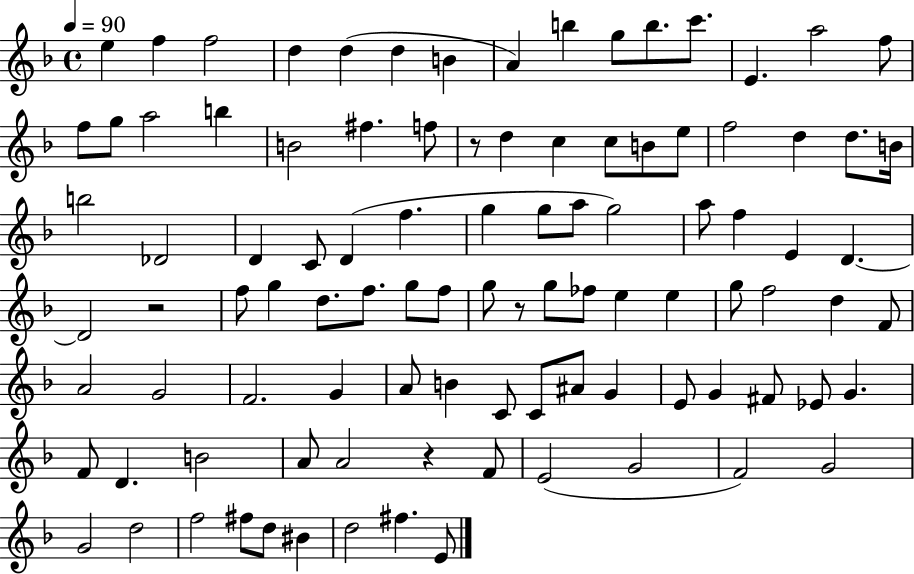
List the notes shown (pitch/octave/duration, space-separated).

E5/q F5/q F5/h D5/q D5/q D5/q B4/q A4/q B5/q G5/e B5/e. C6/e. E4/q. A5/h F5/e F5/e G5/e A5/h B5/q B4/h F#5/q. F5/e R/e D5/q C5/q C5/e B4/e E5/e F5/h D5/q D5/e. B4/s B5/h Db4/h D4/q C4/e D4/q F5/q. G5/q G5/e A5/e G5/h A5/e F5/q E4/q D4/q. D4/h R/h F5/e G5/q D5/e. F5/e. G5/e F5/e G5/e R/e G5/e Fb5/e E5/q E5/q G5/e F5/h D5/q F4/e A4/h G4/h F4/h. G4/q A4/e B4/q C4/e C4/e A#4/e G4/q E4/e G4/q F#4/e Eb4/e G4/q. F4/e D4/q. B4/h A4/e A4/h R/q F4/e E4/h G4/h F4/h G4/h G4/h D5/h F5/h F#5/e D5/e B#4/q D5/h F#5/q. E4/e